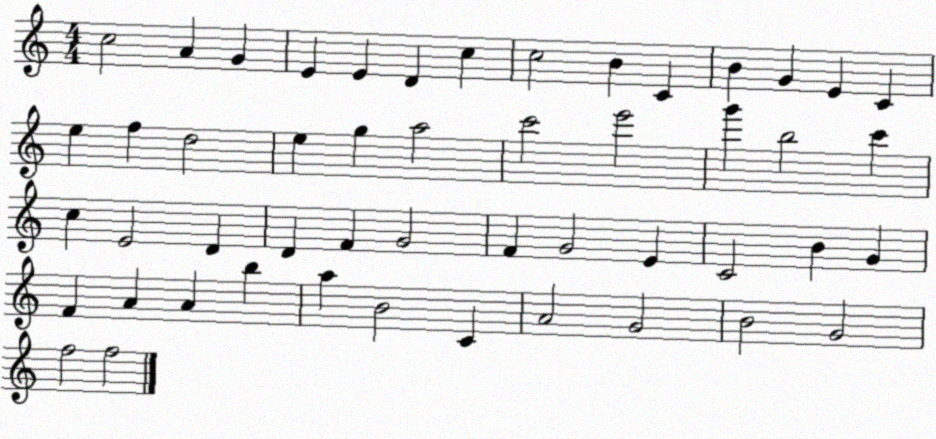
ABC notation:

X:1
T:
M:4/4
L:1/8
K:C
c4 A2 G2 | E2 E2 D2 c2 | c4 B2 C2 | B2 G2 E2 C2 |
e2 f2 d4 | e2 g2 a4 | c'4 e'4 | g'2 b4 c'2 |
c2 E4 D2 | D2 F2 G4 | F2 G4 E2 | C4 B2 G2 |
F2 A2 A2 b2 | a2 B4 C2 | A4 G4 | B4 G4 |
f4 f4 |]